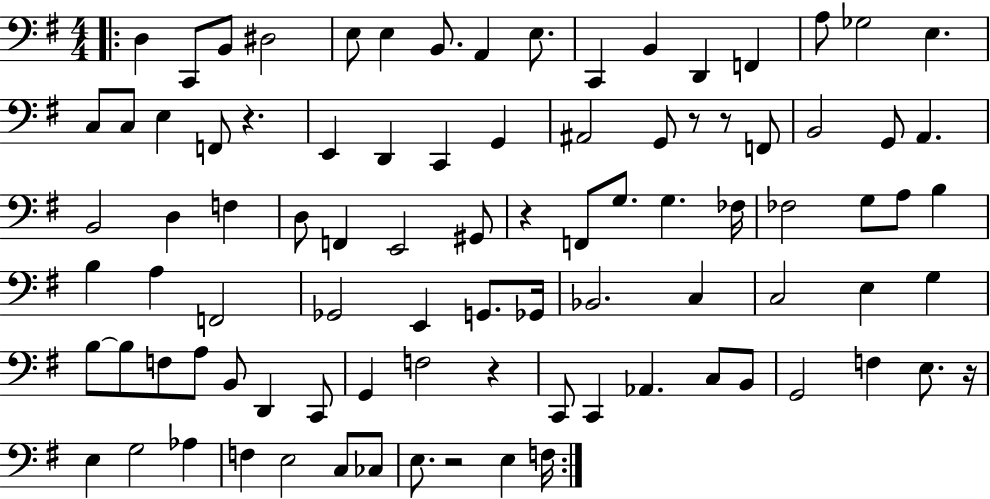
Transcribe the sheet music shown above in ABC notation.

X:1
T:
M:4/4
L:1/8
K:G clef=bass
|: D,2 C,, B,, ^D,4 | E, E,2 B,,3/2 A,,2 E,3/2 | C,,2 B,,2 D,,2 =F,,2 | A, _G,4 E,3 |
C, C, E,2 =F,, z3 | E,,2 D,,2 C,,2 G,,2 | ^A,,4 G,, z z =F,, | B,,4 G,, A,,3 |
B,,4 D,2 =F,2 | D, =F,,2 E,,4 ^G,, | z2 =F,, G,3/2 G,3 _F,/2 | _F,4 G, A, B,2 |
B,2 A,2 =F,,4 | _G,,4 E,,2 =G,,3/2 _G,,/2 | _B,,6 C,2 | C,4 E,2 G,2 |
B,- B, =F, A, B,, D,,2 C,, | G,,2 =F,4 z2 | C,, C,,2 _A,,3 C, B,, | G,,4 =F,2 E,3/2 z/2 |
E,2 G,4 _A,2 | =F,2 E,4 C, _C, | E,3/2 z4 E,2 =F,/2 :|